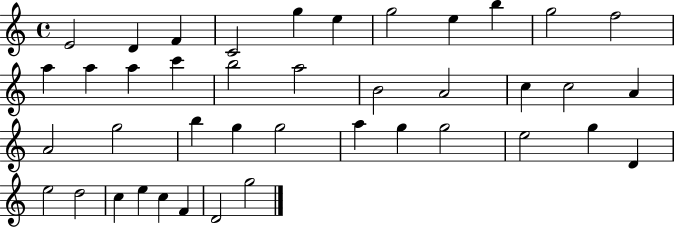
{
  \clef treble
  \time 4/4
  \defaultTimeSignature
  \key c \major
  e'2 d'4 f'4 | c'2 g''4 e''4 | g''2 e''4 b''4 | g''2 f''2 | \break a''4 a''4 a''4 c'''4 | b''2 a''2 | b'2 a'2 | c''4 c''2 a'4 | \break a'2 g''2 | b''4 g''4 g''2 | a''4 g''4 g''2 | e''2 g''4 d'4 | \break e''2 d''2 | c''4 e''4 c''4 f'4 | d'2 g''2 | \bar "|."
}